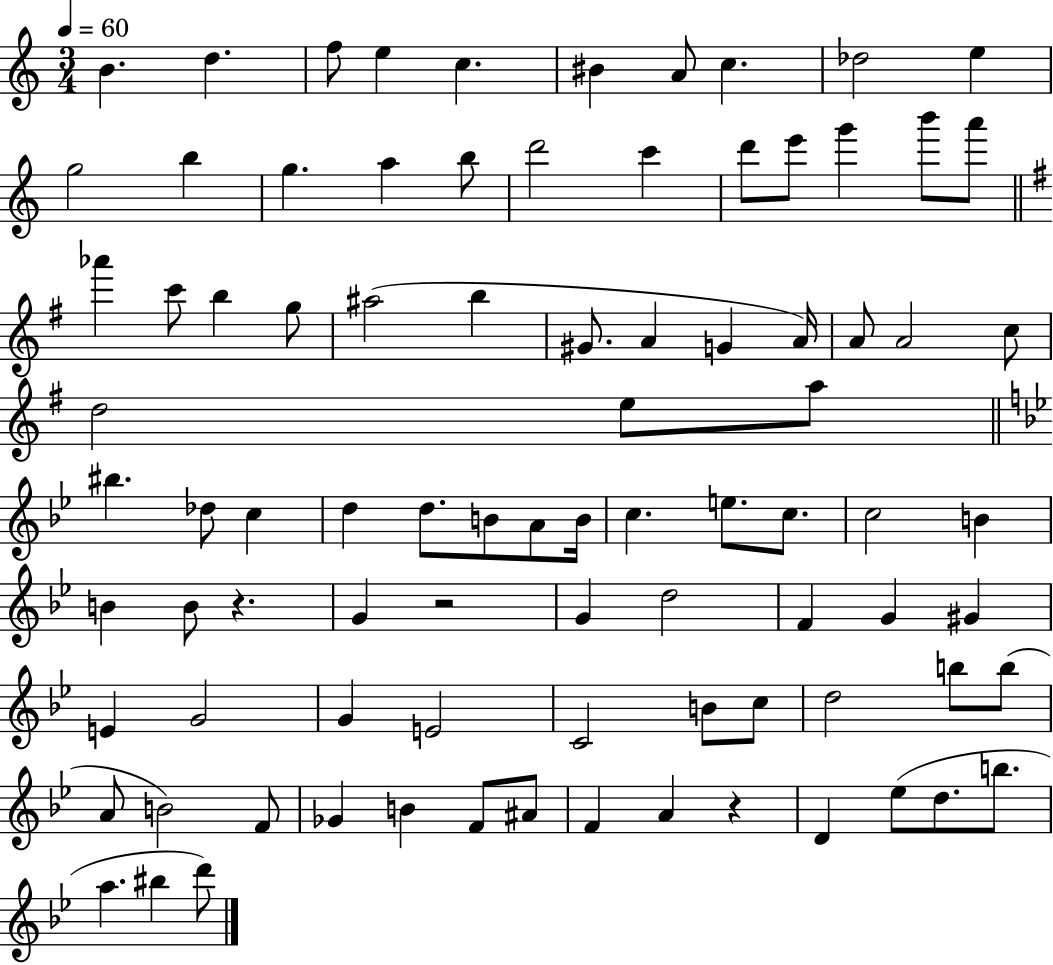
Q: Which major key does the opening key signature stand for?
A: C major